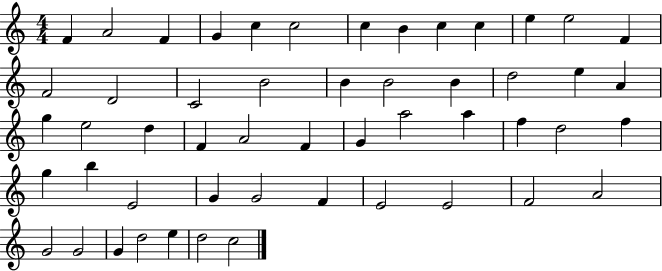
{
  \clef treble
  \numericTimeSignature
  \time 4/4
  \key c \major
  f'4 a'2 f'4 | g'4 c''4 c''2 | c''4 b'4 c''4 c''4 | e''4 e''2 f'4 | \break f'2 d'2 | c'2 b'2 | b'4 b'2 b'4 | d''2 e''4 a'4 | \break g''4 e''2 d''4 | f'4 a'2 f'4 | g'4 a''2 a''4 | f''4 d''2 f''4 | \break g''4 b''4 e'2 | g'4 g'2 f'4 | e'2 e'2 | f'2 a'2 | \break g'2 g'2 | g'4 d''2 e''4 | d''2 c''2 | \bar "|."
}